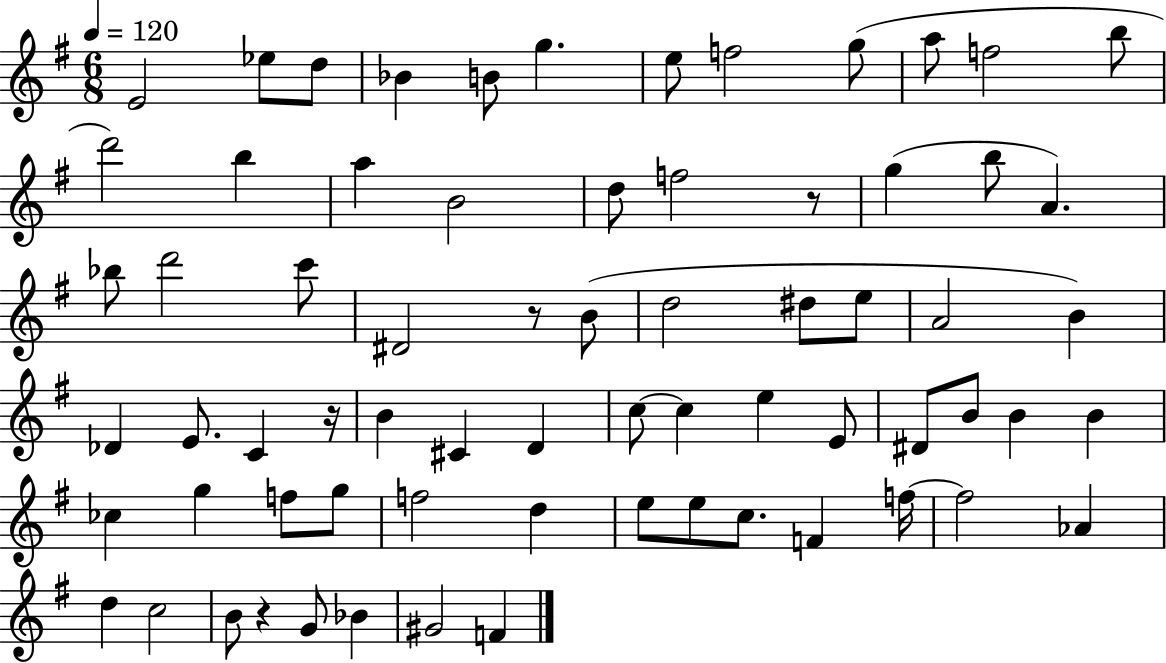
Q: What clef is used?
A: treble